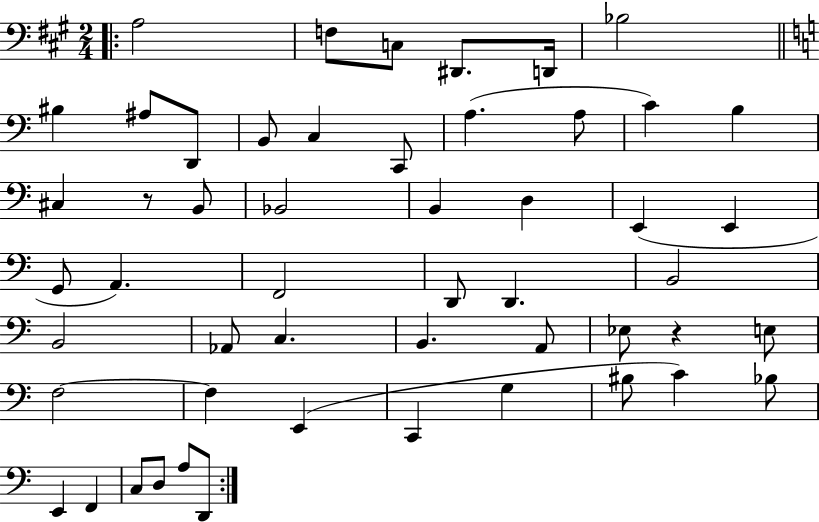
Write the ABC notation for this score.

X:1
T:
M:2/4
L:1/8
K:A clef=bass
|: A,4 | =F, =C, ^D,,3/2 =D,,/2 | _B,4 ||
K:Am clef=bass
^B,2 ^A, D,, | B,, C,2 C,, | (A,3 A, | C2) B,2 |
^C,2 z B,, | _B,,4 | B,,2 D,2 | (E,,2 E,,2 |
G,, A,,3) | F,,4 | D,, D,,3 | B,,4 |
B,,4 | _A,, C,3 | B,,3 A,, | _E, z2 =E, |
F,4- | F,2 (E,,2 | C,,2 G,2 | ^B, C2) _B, |
E,,2 F,,2 | C, D, A, D,, :|